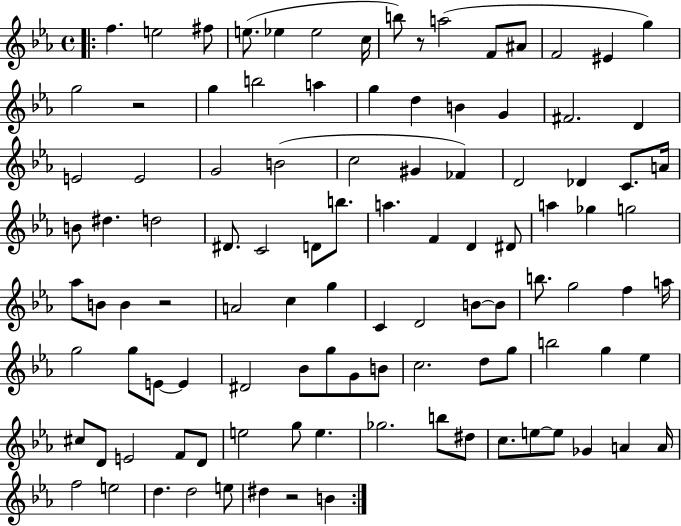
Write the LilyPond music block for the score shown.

{
  \clef treble
  \time 4/4
  \defaultTimeSignature
  \key ees \major
  \repeat volta 2 { \bar ".|:" f''4. e''2 fis''8 | e''8.( ees''4 ees''2 c''16 | b''8) r8 a''2( f'8 ais'8 | f'2 eis'4 g''4) | \break g''2 r2 | g''4 b''2 a''4 | g''4 d''4 b'4 g'4 | fis'2. d'4 | \break e'2 e'2 | g'2 b'2( | c''2 gis'4 fes'4) | d'2 des'4 c'8. a'16 | \break b'8 dis''4. d''2 | dis'8. c'2 d'8 b''8. | a''4. f'4 d'4 dis'8 | a''4 ges''4 g''2 | \break aes''8 b'8 b'4 r2 | a'2 c''4 g''4 | c'4 d'2 b'8~ b'8 | b''8. g''2 f''4 a''16 | \break g''2 g''8 e'8~ e'4 | dis'2 bes'8 g''8 g'8 b'8 | c''2. d''8 g''8 | b''2 g''4 ees''4 | \break cis''8 d'8 e'2 f'8 d'8 | e''2 g''8 e''4. | ges''2. b''8 dis''8 | c''8. e''8~ e''8 ges'4 a'4 a'16 | \break f''2 e''2 | d''4. d''2 e''8 | dis''4 r2 b'4 | }
}